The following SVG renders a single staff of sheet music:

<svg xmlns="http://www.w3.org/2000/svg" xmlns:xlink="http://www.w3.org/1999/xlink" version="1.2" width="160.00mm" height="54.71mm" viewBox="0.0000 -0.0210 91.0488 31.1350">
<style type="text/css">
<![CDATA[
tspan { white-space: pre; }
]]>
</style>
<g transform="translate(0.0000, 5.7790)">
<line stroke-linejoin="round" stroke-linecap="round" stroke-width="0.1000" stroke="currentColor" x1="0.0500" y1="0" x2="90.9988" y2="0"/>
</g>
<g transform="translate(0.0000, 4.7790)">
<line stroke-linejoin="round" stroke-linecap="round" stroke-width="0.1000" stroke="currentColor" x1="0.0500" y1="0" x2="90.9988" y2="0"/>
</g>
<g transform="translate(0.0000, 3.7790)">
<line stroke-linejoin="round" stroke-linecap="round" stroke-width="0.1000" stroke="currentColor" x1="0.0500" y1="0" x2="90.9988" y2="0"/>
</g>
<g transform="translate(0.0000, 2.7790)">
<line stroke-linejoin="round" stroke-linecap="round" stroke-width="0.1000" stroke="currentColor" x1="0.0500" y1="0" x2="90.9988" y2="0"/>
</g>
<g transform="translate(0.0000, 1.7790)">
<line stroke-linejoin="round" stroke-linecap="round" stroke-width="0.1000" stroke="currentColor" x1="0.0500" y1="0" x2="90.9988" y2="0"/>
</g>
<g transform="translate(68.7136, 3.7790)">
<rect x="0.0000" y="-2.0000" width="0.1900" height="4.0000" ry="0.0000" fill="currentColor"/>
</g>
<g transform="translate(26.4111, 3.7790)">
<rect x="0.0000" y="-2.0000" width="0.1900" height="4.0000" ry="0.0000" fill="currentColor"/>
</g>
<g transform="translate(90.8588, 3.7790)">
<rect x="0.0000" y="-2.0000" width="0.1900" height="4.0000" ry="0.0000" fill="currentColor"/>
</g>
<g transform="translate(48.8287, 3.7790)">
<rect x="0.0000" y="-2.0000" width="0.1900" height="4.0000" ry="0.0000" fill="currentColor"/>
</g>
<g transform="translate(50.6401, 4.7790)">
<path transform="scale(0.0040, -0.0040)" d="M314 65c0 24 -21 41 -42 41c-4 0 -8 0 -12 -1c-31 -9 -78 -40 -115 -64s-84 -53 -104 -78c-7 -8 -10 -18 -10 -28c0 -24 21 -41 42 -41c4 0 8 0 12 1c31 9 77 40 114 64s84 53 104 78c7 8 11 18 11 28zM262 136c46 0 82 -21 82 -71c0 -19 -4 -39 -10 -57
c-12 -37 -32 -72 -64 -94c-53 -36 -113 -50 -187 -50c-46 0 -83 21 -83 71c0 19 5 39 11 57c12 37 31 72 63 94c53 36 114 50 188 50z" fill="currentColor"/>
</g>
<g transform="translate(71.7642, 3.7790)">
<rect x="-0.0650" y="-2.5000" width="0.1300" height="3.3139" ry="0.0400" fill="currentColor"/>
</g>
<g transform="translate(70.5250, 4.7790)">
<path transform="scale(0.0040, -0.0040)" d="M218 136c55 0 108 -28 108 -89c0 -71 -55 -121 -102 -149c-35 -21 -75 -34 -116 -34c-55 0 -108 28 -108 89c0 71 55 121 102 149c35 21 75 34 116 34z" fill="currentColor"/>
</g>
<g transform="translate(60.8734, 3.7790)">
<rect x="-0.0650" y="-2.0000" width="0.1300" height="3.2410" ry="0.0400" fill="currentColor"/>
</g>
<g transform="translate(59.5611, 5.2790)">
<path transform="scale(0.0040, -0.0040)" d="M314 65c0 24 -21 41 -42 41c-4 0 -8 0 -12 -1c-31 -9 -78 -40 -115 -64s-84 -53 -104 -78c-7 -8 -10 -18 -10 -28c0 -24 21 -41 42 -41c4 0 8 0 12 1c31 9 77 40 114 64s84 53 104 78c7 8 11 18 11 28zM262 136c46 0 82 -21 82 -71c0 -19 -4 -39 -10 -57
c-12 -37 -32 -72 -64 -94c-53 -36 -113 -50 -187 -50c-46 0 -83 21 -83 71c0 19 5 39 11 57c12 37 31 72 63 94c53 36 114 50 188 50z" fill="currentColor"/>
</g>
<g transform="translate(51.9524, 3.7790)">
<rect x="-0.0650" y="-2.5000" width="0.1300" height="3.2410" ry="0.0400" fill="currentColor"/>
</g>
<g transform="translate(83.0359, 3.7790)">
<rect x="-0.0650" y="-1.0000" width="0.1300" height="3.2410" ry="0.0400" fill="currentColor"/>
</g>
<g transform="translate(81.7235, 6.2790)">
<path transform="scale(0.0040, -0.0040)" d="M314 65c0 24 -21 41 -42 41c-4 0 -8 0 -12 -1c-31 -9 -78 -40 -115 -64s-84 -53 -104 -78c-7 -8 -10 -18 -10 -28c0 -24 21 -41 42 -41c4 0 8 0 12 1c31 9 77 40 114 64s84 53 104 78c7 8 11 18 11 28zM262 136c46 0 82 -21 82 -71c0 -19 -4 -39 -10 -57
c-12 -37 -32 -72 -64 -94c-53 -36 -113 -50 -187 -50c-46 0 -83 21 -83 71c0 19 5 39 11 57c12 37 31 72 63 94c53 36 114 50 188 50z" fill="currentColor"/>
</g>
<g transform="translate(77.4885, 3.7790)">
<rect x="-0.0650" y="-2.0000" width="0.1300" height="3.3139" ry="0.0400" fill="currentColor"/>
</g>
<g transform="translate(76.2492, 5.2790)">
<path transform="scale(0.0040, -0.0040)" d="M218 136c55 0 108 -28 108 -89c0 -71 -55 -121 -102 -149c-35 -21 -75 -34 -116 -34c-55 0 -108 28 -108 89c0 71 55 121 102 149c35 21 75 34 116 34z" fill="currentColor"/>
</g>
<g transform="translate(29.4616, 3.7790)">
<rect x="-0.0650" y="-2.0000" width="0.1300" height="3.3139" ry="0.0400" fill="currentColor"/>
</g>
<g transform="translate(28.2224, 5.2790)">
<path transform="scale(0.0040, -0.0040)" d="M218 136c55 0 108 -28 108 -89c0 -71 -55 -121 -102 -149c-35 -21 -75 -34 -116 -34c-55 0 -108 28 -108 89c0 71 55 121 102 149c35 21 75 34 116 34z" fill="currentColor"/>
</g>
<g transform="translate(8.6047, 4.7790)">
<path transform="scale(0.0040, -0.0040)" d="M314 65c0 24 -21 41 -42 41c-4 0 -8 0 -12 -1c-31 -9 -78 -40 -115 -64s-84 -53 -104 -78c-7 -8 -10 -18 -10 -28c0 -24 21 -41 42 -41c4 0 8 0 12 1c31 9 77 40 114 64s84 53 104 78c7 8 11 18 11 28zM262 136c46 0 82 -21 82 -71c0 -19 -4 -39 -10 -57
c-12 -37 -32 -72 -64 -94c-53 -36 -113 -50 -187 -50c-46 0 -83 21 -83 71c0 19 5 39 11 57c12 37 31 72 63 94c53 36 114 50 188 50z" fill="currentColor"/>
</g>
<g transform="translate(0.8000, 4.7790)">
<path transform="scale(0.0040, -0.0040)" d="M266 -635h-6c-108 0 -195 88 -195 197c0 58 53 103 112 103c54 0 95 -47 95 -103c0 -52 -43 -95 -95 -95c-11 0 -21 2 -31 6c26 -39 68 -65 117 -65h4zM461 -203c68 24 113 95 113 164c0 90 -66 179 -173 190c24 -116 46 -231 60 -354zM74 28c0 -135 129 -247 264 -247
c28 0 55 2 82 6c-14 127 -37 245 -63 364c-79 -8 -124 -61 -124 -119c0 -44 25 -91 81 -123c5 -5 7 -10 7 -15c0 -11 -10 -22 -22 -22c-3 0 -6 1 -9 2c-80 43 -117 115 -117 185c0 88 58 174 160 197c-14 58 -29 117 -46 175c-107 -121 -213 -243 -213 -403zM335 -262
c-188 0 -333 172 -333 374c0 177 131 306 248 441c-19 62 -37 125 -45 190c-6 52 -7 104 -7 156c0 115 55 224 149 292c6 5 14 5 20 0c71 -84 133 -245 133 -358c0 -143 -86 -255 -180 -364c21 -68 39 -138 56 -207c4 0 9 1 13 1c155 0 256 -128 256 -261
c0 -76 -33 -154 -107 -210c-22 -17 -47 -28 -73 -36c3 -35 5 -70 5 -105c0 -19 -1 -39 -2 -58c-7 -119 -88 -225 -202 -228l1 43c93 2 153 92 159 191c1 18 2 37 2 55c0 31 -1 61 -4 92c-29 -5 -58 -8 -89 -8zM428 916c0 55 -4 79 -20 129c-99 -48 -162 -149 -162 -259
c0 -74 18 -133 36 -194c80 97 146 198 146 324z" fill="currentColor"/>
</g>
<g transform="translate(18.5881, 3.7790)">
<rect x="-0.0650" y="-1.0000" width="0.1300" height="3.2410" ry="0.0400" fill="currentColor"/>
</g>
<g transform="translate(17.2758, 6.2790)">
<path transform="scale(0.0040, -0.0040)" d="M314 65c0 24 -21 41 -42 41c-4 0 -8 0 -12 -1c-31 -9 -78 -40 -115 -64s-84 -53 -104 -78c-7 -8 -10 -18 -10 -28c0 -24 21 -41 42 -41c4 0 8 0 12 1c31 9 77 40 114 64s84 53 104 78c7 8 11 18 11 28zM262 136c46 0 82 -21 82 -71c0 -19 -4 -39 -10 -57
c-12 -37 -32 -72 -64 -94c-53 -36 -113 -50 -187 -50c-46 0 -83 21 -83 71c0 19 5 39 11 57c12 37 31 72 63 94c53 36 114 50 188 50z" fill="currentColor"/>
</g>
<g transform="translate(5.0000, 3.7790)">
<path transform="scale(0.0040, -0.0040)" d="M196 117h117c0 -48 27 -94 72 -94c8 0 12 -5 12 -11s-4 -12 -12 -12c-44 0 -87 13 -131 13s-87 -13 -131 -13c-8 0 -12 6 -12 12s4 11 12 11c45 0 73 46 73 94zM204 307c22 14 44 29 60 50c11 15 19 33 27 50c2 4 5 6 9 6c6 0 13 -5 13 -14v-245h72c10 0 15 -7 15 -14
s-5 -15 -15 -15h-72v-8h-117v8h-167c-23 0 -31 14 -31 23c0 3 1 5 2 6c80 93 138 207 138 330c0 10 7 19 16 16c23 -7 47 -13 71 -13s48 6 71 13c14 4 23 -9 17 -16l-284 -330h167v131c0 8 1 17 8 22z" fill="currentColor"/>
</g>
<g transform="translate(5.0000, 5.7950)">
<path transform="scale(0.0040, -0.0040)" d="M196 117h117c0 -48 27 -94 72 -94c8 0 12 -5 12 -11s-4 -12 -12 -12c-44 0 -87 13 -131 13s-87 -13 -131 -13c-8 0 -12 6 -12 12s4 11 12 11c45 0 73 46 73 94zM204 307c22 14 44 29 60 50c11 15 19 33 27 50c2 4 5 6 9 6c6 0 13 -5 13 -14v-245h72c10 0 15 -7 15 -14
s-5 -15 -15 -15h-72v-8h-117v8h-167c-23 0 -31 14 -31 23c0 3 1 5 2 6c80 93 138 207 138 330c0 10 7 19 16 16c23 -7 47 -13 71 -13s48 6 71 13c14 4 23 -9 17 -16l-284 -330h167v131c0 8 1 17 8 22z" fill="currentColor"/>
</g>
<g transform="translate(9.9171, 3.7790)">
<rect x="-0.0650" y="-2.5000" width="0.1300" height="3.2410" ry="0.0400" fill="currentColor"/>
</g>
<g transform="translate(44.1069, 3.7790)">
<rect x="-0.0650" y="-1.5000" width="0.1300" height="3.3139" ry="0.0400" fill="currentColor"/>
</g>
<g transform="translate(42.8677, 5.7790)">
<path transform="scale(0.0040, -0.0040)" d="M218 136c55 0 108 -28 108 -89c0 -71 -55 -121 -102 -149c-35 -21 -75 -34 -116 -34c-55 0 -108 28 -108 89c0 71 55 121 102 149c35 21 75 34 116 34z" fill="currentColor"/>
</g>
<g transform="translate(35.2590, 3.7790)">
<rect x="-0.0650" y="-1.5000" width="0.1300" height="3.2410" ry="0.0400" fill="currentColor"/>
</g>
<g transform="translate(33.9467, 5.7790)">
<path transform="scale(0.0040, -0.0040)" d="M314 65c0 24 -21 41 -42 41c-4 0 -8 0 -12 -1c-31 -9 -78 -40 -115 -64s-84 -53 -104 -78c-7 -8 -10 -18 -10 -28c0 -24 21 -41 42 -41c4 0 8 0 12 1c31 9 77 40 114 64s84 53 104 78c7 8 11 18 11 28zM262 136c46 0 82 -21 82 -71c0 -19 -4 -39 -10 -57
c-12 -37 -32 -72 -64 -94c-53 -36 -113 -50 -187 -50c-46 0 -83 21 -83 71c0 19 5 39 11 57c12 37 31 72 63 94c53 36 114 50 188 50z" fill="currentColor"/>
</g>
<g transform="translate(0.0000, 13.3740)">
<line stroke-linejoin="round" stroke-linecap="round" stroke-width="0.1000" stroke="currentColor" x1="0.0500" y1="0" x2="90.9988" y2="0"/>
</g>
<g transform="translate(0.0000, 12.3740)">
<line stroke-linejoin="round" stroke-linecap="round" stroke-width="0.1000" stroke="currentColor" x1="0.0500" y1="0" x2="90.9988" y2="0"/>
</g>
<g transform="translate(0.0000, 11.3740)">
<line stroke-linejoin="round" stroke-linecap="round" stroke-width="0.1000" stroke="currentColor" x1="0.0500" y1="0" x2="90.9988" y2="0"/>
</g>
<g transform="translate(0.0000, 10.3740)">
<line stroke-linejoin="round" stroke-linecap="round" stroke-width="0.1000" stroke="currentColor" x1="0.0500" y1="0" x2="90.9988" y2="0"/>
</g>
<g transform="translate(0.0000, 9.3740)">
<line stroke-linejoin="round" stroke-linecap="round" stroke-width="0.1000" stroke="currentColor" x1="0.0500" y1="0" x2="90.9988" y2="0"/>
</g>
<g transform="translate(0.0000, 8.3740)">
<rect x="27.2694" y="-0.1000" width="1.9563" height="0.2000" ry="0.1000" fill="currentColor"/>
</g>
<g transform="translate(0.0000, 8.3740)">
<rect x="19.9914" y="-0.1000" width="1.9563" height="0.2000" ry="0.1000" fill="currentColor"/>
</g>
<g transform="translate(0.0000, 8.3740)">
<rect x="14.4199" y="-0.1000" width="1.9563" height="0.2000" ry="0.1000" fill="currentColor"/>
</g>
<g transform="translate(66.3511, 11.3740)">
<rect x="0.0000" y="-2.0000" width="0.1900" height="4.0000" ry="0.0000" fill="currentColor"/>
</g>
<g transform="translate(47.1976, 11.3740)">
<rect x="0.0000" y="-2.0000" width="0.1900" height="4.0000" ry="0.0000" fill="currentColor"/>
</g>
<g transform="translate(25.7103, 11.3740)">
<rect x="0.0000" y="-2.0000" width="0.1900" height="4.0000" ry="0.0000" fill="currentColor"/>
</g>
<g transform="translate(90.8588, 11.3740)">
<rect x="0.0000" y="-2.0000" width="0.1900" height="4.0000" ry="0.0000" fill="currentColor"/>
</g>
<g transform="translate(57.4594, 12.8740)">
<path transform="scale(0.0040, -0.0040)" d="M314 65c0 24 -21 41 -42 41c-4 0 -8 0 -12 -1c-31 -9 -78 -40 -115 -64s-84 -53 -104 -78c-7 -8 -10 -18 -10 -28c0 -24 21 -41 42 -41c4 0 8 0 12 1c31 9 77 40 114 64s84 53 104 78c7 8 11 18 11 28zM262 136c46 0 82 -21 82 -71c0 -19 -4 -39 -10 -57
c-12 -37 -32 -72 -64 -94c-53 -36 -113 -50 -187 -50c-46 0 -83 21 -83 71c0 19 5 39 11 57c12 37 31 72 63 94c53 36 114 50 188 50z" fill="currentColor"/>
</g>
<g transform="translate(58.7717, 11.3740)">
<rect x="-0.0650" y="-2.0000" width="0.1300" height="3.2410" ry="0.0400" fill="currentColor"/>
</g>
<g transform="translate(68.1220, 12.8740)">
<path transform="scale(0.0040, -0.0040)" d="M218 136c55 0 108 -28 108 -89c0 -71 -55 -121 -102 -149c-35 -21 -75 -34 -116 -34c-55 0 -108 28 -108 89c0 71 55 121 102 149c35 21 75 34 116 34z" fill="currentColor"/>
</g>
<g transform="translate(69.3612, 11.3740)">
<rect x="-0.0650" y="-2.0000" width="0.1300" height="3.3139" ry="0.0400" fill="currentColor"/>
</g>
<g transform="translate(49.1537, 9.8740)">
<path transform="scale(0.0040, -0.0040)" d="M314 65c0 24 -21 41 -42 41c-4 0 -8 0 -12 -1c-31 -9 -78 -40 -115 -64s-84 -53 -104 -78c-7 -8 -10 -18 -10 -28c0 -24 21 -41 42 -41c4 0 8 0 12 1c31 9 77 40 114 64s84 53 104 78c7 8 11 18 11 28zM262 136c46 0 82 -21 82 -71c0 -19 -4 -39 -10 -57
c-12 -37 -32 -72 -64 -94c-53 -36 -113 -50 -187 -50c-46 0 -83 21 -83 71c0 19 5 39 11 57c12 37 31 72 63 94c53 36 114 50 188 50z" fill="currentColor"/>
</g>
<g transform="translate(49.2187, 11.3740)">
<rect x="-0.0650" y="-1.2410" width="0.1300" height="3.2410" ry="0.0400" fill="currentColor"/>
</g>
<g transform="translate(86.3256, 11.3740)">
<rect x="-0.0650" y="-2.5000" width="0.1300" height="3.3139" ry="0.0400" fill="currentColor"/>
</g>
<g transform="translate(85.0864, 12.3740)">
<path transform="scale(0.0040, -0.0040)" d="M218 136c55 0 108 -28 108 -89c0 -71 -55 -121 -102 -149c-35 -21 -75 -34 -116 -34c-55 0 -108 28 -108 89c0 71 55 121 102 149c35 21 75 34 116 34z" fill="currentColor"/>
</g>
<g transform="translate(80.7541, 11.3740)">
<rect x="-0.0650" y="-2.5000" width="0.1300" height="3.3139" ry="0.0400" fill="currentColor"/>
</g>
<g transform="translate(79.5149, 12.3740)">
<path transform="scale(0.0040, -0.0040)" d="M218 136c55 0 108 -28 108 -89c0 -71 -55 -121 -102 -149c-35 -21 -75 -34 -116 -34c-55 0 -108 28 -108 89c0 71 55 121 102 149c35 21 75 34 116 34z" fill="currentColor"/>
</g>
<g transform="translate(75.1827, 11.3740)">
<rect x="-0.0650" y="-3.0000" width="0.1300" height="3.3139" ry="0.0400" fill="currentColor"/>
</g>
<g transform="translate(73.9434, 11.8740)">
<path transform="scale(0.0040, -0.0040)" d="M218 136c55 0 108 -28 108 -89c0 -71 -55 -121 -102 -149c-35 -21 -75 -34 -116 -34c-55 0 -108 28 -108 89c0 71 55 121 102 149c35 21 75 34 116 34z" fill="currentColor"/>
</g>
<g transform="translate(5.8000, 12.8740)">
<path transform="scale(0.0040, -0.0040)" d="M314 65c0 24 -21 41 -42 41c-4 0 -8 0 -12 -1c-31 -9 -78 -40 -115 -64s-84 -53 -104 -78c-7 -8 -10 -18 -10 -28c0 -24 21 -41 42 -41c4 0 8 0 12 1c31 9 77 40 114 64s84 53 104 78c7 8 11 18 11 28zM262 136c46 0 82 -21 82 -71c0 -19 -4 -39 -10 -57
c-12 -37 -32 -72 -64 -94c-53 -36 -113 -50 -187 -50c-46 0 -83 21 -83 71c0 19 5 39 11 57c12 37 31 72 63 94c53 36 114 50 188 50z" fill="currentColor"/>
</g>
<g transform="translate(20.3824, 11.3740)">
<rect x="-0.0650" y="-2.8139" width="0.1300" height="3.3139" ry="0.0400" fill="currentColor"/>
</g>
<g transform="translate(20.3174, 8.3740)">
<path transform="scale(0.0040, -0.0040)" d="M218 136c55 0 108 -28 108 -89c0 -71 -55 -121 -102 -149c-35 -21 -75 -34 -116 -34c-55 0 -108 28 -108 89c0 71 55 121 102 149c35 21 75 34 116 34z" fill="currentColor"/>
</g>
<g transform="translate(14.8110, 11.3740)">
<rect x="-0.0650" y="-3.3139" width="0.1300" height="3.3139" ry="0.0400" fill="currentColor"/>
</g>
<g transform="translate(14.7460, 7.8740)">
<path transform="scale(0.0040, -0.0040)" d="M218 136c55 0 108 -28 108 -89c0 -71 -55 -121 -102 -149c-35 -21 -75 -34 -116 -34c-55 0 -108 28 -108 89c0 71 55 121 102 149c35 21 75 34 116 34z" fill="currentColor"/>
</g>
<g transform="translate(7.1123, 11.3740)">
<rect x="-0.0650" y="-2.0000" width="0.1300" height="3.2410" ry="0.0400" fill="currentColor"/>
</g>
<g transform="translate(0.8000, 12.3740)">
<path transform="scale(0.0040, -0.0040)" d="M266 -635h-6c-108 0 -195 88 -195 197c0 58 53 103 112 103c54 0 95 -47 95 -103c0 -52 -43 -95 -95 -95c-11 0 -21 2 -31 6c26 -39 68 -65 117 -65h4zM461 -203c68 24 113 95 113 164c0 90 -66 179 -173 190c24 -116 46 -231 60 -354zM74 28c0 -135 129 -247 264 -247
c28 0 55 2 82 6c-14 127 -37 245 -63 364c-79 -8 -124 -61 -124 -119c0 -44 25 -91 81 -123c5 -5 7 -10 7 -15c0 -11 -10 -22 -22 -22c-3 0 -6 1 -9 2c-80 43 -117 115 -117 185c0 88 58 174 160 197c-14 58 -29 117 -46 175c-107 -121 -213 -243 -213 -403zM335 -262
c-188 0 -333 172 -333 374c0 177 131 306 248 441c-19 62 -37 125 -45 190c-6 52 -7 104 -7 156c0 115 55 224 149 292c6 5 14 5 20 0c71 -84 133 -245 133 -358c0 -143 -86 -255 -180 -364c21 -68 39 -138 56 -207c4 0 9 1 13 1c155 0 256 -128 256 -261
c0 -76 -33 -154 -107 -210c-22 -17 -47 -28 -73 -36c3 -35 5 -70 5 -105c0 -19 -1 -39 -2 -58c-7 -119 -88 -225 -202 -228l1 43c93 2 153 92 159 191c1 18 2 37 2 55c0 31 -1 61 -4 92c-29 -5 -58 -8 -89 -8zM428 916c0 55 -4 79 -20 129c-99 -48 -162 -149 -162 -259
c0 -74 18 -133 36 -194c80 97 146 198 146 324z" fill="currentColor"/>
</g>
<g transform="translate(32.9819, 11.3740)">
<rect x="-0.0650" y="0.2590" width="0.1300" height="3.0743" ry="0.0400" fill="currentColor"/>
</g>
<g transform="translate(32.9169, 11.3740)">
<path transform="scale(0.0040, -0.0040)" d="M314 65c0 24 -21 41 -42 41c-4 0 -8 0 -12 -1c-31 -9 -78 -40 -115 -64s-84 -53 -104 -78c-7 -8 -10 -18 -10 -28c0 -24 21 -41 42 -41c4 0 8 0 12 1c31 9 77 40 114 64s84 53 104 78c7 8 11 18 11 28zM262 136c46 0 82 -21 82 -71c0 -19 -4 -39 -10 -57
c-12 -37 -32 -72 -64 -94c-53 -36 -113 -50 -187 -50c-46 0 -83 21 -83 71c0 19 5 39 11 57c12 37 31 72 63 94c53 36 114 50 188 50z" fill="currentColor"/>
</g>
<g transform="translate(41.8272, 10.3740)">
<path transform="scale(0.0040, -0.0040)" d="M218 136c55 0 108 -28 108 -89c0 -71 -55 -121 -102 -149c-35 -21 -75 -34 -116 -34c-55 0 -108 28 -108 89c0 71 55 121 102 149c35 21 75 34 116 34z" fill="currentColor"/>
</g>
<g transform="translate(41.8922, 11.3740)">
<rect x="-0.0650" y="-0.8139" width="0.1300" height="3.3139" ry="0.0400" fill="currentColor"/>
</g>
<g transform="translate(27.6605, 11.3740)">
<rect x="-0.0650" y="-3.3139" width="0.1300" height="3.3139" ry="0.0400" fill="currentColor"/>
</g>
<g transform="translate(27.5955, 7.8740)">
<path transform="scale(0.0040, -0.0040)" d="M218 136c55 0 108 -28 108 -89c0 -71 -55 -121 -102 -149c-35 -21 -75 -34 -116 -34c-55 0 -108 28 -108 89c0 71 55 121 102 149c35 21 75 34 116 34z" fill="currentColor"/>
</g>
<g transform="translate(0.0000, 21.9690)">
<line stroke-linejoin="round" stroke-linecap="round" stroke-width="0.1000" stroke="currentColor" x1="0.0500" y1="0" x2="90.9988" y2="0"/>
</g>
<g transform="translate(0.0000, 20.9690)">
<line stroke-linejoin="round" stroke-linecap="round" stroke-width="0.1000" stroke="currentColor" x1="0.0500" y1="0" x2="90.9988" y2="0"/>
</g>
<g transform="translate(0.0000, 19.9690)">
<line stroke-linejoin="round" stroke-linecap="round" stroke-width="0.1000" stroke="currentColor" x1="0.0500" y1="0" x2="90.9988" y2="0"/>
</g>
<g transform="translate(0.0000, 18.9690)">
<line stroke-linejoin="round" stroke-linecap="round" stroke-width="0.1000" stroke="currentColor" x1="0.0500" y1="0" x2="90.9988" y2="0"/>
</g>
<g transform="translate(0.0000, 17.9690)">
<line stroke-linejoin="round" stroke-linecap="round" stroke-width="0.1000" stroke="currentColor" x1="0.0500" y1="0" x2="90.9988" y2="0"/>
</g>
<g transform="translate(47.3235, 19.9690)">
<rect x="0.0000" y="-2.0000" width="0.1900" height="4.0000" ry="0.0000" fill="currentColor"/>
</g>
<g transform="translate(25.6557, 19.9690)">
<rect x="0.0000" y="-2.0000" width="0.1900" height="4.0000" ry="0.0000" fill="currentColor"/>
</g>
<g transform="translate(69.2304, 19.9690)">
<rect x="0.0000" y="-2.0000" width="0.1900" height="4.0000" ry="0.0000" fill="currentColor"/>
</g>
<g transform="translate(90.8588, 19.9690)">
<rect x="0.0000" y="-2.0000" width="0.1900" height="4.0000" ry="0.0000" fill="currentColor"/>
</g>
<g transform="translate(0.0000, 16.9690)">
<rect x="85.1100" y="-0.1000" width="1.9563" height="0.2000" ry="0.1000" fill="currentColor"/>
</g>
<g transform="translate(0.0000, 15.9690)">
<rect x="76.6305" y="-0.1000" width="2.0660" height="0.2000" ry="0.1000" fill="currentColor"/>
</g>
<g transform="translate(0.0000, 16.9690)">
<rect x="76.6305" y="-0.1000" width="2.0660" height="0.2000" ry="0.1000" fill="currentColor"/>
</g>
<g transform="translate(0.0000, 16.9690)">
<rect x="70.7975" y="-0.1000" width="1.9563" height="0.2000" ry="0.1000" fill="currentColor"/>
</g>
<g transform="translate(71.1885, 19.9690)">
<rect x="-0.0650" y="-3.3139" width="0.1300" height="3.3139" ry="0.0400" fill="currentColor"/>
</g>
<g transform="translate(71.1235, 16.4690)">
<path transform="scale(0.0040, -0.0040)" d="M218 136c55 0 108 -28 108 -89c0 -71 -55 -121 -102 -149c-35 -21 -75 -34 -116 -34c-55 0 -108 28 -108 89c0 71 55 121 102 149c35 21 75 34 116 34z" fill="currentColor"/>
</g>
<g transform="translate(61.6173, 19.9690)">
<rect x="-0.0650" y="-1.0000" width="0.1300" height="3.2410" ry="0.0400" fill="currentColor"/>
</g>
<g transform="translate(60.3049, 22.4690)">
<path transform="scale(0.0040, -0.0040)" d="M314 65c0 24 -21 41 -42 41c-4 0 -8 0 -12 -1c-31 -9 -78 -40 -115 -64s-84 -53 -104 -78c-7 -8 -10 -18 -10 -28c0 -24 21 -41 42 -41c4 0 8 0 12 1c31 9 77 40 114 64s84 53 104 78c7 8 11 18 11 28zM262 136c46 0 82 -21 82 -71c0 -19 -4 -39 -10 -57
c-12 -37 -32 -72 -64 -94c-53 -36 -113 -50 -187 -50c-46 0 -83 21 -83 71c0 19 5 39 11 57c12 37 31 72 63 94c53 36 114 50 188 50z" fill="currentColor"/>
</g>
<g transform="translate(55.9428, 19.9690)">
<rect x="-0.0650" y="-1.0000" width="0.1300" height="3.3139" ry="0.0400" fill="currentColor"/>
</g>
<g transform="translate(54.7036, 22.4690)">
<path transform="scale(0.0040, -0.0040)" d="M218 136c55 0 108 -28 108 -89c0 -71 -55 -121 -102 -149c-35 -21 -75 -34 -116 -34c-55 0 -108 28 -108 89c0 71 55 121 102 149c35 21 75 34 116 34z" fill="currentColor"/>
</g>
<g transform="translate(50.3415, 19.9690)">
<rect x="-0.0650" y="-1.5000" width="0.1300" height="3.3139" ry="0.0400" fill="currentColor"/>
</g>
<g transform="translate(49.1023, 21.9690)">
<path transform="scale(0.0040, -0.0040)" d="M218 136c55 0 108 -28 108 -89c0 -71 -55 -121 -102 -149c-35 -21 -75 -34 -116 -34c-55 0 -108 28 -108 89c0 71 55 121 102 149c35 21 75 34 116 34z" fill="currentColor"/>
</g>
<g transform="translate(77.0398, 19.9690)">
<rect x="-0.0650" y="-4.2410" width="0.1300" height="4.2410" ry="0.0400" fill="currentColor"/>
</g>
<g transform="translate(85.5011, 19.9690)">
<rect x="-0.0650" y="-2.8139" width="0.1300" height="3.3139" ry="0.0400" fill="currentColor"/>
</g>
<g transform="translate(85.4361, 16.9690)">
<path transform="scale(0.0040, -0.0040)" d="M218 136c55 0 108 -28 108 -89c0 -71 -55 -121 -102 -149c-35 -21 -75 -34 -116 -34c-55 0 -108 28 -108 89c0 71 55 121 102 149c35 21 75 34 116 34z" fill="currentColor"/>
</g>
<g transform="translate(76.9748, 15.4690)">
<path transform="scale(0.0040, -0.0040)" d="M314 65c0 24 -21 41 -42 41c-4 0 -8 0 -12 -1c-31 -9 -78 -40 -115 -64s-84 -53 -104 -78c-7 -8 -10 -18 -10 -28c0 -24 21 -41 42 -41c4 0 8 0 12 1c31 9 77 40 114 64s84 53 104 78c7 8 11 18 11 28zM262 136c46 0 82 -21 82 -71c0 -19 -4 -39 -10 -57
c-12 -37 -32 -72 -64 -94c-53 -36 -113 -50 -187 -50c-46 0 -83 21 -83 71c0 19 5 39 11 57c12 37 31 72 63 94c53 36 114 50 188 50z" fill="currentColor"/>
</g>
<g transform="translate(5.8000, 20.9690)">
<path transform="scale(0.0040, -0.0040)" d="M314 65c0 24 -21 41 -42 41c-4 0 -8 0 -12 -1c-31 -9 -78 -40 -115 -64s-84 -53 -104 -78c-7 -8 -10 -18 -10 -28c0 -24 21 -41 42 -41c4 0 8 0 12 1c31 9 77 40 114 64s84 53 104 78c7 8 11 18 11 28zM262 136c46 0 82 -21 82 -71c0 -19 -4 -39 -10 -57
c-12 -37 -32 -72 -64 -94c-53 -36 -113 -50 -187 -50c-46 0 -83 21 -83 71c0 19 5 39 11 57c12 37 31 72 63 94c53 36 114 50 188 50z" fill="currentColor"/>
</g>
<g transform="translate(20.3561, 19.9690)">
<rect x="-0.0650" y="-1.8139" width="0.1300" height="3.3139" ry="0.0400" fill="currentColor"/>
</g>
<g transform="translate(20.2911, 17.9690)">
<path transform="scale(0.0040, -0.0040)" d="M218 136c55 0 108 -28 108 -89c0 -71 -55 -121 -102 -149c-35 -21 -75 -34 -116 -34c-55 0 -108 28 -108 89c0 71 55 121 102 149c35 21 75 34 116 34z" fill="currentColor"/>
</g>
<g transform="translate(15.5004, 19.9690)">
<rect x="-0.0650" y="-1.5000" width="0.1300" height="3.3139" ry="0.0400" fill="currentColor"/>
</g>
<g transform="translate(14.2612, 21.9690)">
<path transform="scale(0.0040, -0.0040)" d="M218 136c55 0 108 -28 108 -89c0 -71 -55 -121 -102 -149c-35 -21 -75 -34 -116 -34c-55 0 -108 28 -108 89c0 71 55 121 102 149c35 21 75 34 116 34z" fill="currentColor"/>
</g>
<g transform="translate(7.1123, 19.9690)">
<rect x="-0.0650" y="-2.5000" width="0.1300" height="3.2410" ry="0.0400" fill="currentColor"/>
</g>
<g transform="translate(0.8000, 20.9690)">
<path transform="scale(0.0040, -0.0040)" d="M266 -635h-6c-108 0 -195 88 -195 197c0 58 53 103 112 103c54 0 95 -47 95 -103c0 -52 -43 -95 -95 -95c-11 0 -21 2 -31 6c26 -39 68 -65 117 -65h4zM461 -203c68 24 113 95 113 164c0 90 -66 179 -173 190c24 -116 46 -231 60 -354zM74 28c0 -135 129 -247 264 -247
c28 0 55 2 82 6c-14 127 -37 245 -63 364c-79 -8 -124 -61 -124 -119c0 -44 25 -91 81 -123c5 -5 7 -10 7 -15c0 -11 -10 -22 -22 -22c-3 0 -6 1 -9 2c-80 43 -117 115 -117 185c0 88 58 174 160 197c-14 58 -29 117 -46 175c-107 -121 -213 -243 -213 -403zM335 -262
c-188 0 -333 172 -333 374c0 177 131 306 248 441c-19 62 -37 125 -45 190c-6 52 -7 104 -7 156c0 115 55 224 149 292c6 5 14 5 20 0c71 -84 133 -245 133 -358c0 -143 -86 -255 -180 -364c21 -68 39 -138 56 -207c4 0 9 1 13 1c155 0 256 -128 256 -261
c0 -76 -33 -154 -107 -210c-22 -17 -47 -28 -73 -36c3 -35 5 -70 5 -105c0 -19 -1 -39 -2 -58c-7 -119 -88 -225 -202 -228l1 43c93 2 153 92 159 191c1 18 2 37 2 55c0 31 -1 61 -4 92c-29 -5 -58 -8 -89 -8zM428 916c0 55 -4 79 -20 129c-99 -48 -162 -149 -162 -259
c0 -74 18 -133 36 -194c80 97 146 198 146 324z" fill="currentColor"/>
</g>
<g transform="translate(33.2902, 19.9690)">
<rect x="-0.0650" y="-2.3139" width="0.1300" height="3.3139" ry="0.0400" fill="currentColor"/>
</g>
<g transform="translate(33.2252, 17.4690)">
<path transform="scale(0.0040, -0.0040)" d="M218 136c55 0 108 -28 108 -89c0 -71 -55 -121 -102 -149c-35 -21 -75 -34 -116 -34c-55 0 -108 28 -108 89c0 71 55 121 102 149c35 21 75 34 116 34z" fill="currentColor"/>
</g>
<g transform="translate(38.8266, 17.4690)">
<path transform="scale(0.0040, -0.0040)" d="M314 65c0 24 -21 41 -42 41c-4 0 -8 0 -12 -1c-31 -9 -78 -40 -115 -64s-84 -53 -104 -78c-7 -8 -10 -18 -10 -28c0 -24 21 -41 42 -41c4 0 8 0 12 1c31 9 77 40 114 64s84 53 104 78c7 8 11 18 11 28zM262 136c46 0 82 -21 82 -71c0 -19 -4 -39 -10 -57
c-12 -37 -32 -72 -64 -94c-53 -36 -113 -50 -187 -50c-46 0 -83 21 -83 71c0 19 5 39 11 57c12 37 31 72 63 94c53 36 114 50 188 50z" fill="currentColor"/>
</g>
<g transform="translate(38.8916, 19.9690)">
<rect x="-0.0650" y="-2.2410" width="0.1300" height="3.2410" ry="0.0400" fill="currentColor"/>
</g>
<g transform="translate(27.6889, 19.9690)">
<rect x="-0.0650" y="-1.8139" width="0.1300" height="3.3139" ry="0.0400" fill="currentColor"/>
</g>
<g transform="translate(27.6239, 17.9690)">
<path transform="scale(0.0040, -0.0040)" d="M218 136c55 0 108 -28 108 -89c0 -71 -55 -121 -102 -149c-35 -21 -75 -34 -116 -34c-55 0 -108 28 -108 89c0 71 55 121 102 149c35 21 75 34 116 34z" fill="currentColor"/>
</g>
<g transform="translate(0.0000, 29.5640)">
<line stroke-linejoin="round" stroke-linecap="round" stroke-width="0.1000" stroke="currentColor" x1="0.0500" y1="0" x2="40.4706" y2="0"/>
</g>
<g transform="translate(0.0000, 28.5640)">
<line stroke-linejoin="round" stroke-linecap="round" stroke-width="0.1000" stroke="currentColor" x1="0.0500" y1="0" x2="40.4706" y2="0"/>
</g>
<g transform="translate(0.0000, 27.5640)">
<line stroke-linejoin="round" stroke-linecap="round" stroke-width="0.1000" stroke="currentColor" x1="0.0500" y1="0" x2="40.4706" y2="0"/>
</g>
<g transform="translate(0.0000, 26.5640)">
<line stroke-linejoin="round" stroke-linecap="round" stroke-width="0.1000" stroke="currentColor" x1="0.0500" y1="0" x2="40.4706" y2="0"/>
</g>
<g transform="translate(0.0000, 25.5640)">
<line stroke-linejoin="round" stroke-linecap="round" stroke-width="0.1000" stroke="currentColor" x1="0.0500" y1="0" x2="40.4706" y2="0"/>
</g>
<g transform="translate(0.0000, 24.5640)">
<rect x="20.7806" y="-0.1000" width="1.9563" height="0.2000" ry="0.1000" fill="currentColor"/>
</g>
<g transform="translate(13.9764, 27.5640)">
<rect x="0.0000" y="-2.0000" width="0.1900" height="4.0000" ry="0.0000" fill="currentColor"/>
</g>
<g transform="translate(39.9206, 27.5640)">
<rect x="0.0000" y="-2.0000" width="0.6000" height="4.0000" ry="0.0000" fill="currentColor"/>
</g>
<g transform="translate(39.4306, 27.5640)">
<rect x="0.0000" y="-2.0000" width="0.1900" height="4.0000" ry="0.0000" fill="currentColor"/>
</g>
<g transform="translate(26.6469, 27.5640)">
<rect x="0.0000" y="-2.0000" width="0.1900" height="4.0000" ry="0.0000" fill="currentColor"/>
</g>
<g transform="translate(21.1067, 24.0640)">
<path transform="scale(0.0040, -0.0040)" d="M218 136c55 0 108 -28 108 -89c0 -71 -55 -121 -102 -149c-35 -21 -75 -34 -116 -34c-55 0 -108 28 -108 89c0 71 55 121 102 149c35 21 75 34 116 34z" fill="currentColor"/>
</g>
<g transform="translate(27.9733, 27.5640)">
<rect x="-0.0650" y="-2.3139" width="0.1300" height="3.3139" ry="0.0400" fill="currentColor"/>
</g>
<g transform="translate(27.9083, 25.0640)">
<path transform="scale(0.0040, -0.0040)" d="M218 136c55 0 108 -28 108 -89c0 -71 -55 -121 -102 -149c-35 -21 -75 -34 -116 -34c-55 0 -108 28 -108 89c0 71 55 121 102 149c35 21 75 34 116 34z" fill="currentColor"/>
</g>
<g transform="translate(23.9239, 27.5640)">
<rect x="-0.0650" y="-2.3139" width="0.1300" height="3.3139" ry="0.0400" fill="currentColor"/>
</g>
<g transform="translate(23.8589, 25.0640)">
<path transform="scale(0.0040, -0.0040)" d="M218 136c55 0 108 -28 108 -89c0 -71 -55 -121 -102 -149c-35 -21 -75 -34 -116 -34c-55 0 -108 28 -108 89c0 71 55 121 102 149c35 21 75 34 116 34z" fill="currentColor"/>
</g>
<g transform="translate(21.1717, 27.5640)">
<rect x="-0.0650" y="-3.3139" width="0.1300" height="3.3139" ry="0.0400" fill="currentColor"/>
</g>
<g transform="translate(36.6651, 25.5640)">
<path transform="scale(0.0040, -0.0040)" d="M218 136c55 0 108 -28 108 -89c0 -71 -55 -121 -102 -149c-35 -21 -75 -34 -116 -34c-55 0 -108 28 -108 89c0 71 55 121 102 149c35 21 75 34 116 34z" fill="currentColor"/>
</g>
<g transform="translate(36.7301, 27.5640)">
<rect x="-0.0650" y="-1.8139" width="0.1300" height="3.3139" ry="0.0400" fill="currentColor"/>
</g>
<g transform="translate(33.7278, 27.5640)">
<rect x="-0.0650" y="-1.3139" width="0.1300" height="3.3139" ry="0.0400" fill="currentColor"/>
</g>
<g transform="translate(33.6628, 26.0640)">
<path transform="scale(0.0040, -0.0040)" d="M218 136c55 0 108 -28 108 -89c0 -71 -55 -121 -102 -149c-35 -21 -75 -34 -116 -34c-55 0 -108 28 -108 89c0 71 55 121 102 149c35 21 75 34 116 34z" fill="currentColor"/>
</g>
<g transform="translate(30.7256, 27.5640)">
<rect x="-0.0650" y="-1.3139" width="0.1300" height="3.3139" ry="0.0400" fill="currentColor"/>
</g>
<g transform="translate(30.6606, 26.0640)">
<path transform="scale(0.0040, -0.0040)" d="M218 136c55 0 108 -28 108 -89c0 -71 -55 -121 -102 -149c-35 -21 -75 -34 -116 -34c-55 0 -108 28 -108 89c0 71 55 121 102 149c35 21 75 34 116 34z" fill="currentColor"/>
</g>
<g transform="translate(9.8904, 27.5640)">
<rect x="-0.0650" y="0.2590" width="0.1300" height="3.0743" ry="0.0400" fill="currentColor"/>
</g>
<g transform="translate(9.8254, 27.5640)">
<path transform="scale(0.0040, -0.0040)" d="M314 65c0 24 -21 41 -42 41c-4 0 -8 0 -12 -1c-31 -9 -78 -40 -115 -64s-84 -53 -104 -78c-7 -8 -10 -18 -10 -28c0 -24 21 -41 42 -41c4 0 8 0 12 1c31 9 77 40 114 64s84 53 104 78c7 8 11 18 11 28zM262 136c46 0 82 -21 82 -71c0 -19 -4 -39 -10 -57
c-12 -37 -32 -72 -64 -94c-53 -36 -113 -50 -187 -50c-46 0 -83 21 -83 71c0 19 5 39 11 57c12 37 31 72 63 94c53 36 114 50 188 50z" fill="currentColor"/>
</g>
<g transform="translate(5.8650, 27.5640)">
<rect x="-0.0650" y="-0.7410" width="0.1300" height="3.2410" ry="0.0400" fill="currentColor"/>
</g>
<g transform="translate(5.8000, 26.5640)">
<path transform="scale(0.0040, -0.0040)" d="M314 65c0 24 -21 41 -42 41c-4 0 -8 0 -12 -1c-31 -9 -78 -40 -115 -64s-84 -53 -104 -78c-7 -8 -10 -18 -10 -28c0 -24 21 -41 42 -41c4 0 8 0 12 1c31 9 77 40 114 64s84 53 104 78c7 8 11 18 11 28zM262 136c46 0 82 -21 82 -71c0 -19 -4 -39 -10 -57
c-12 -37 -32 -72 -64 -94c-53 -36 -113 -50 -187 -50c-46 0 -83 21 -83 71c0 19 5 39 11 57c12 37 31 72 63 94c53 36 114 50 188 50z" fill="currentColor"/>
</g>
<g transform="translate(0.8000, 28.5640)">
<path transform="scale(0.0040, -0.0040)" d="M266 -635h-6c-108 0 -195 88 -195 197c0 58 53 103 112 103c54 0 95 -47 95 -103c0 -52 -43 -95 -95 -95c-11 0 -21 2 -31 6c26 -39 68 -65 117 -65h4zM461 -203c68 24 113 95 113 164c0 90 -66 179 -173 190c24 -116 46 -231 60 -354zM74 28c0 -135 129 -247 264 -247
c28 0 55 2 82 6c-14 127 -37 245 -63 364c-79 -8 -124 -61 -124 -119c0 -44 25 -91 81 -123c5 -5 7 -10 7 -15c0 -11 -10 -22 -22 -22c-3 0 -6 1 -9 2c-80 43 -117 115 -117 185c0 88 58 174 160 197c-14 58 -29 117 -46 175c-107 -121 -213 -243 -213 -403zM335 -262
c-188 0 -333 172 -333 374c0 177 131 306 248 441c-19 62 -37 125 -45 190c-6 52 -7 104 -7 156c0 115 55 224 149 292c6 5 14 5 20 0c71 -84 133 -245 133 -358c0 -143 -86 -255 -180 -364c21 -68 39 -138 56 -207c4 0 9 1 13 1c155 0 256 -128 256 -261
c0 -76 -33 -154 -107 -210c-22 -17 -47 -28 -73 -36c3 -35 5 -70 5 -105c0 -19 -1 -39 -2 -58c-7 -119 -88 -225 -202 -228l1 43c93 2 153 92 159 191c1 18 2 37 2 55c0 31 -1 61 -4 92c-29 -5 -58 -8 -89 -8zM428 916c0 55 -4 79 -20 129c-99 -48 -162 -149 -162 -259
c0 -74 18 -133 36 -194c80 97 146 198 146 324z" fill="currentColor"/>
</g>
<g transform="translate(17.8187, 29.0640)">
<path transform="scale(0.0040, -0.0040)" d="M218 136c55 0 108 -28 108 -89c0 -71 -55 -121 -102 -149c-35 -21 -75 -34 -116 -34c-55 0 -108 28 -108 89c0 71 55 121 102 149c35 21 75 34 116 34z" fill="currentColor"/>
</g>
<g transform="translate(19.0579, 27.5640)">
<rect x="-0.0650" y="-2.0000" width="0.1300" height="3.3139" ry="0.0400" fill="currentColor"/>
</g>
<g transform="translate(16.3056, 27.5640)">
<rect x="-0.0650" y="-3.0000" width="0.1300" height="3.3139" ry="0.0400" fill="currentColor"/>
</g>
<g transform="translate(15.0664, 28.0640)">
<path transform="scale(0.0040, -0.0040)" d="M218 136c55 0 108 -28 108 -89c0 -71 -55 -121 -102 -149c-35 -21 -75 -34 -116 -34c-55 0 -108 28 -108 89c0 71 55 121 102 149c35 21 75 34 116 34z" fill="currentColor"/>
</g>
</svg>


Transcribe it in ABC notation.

X:1
T:
M:4/4
L:1/8
K:C
G4 D4 | F2 E4 E2 | G4 F4 | G2 F2 D4 |
F4 b2 a2 | b2 B4 d2 | e4 F4 | F2 A2 G2 G2 |
G4 E2 f2 | f2 g2 g4 | E2 D2 D4 | b2 d'4 a2 |
d4 B4 | A2 F2 b2 g2 | g2 e2 e2 f2 |]